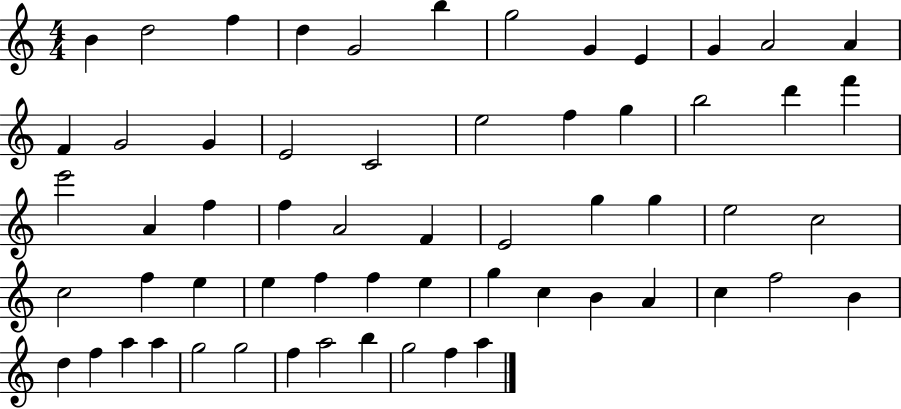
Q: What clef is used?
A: treble